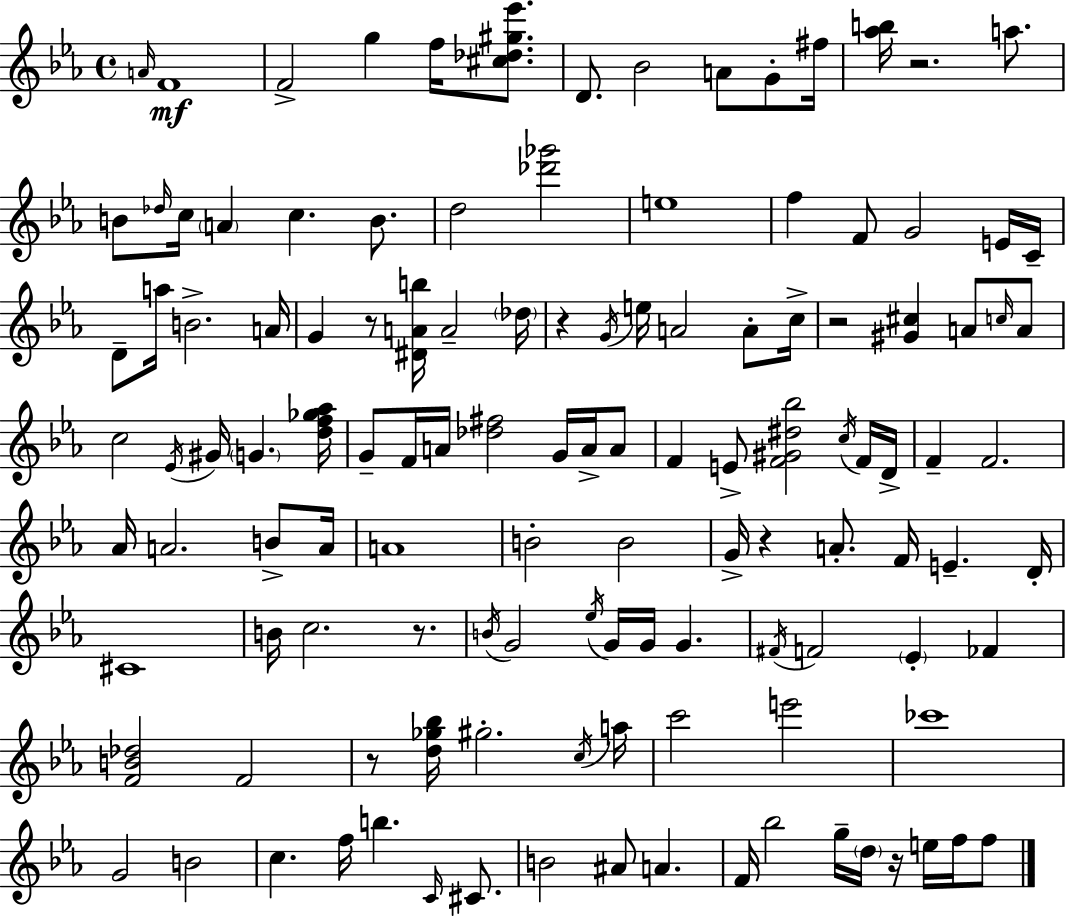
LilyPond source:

{
  \clef treble
  \time 4/4
  \defaultTimeSignature
  \key ees \major
  \grace { a'16 }\mf f'1 | f'2-> g''4 f''16 <cis'' des'' gis'' ees'''>8. | d'8. bes'2 a'8 g'8-. fis''16 | <aes'' b''>16 r2. a''8. | \break b'8 \grace { des''16 } c''16 \parenthesize a'4 c''4. b'8. | d''2 <des''' ges'''>2 | e''1 | f''4 f'8 g'2 e'16 c'16-- | \break d'8-- a''16 b'2.-> a'16 | g'4 r8 <dis' a' b''>16 a'2-- \parenthesize des''16 | r4 \acciaccatura { g'16 } e''16 a'2 a'8-. c''16-> | r2 <gis' cis''>4 a'8 \grace { c''16 } a'8 | \break c''2 \acciaccatura { ees'16 } gis'16 \parenthesize g'4. <d'' f'' ges'' aes''>16 | g'8-- f'16 a'16 <des'' fis''>2 g'16 a'16-> a'8 | f'4 e'8-> <f' gis' dis'' bes''>2 \acciaccatura { c''16 } f'16 d'16-> | f'4-- f'2. | \break aes'16 a'2. b'8-> a'16 | a'1 | b'2-. b'2 | g'16-> r4 a'8.-. f'16 e'4.-- d'16-. | \break cis'1 | b'16 c''2. r8. | \acciaccatura { b'16 } g'2 \acciaccatura { ees''16 } g'16 g'16 g'4. | \acciaccatura { fis'16 } f'2 \parenthesize ees'4-. fes'4 | \break <f' b' des''>2 f'2 | r8 <d'' ges'' bes''>16 gis''2.-. \acciaccatura { c''16 } a''16 | c'''2 e'''2 | ces'''1 | \break g'2 b'2 | c''4. f''16 b''4. \grace { c'16 } cis'8. | b'2 ais'8 a'4. | f'16 bes''2 g''16-- \parenthesize d''16 r16 e''16 f''16 f''8 | \break \bar "|."
}